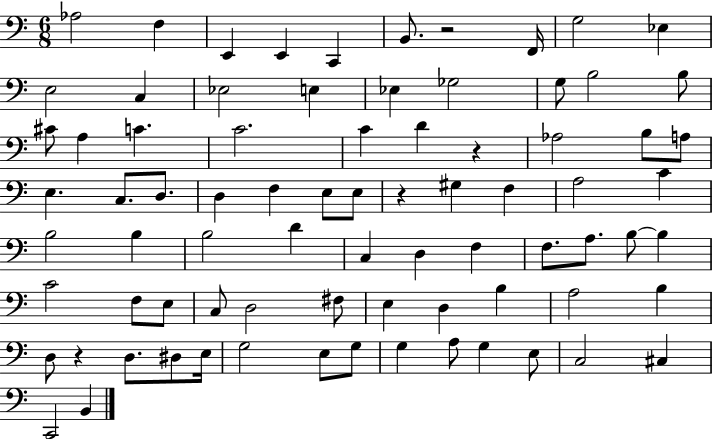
Ab3/h F3/q E2/q E2/q C2/q B2/e. R/h F2/s G3/h Eb3/q E3/h C3/q Eb3/h E3/q Eb3/q Gb3/h G3/e B3/h B3/e C#4/e A3/q C4/q. C4/h. C4/q D4/q R/q Ab3/h B3/e A3/e E3/q. C3/e. D3/e. D3/q F3/q E3/e E3/e R/q G#3/q F3/q A3/h C4/q B3/h B3/q B3/h D4/q C3/q D3/q F3/q F3/e. A3/e. B3/e B3/q C4/h F3/e E3/e C3/e D3/h F#3/e E3/q D3/q B3/q A3/h B3/q D3/e R/q D3/e. D#3/e E3/s G3/h E3/e G3/e G3/q A3/e G3/q E3/e C3/h C#3/q C2/h B2/q